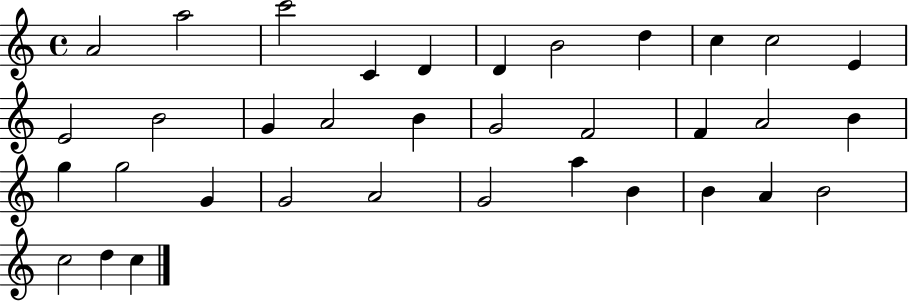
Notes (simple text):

A4/h A5/h C6/h C4/q D4/q D4/q B4/h D5/q C5/q C5/h E4/q E4/h B4/h G4/q A4/h B4/q G4/h F4/h F4/q A4/h B4/q G5/q G5/h G4/q G4/h A4/h G4/h A5/q B4/q B4/q A4/q B4/h C5/h D5/q C5/q